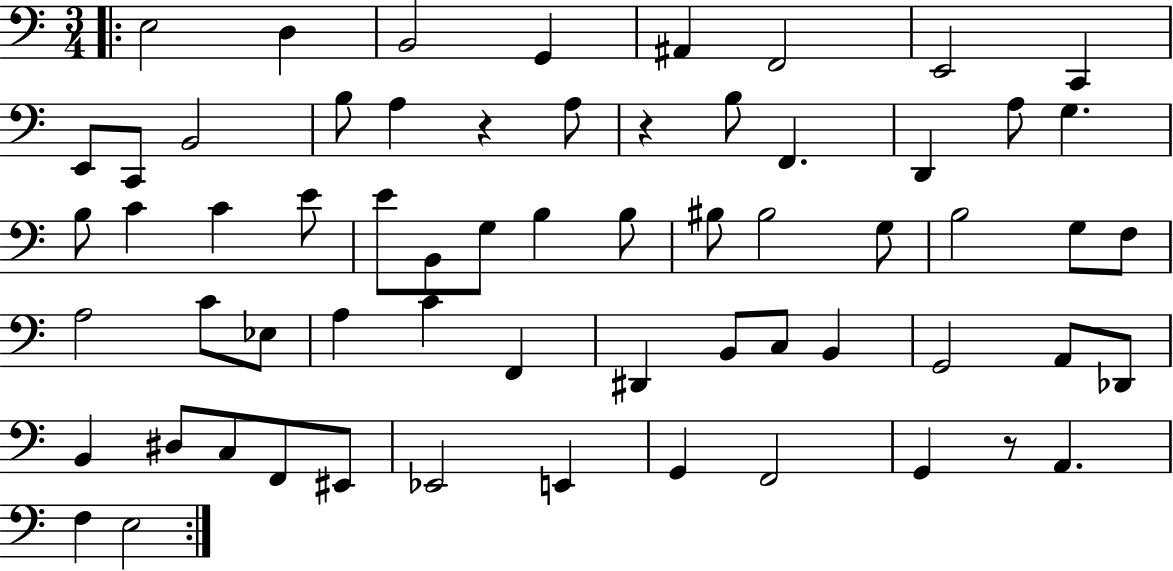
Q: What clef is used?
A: bass